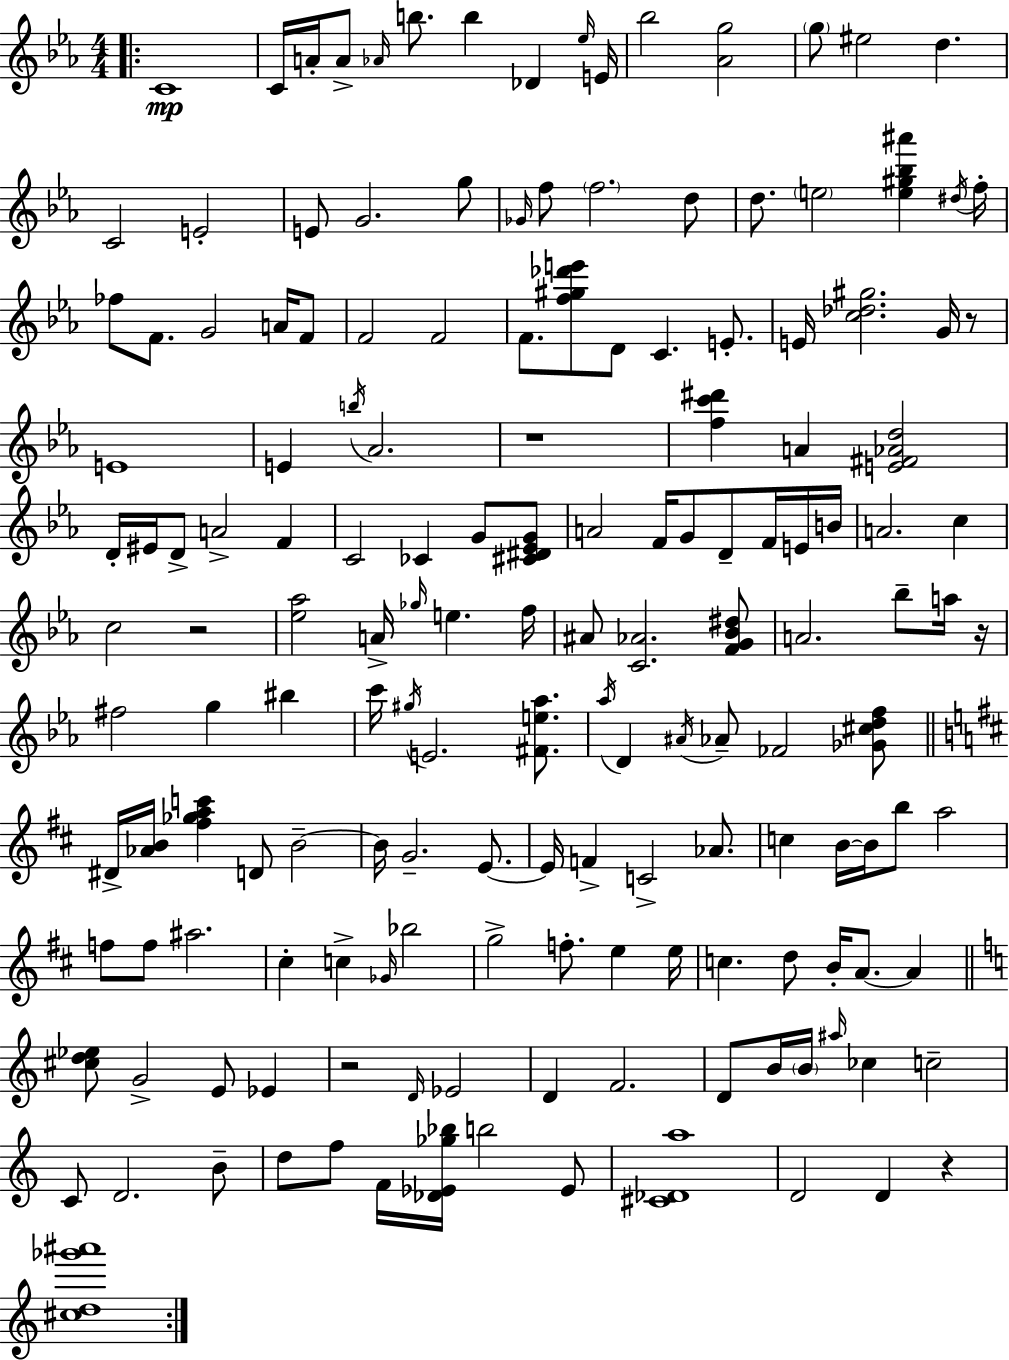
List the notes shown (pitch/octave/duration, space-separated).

C4/w C4/s A4/s A4/e {Ab4/s} B5/e. B5/q Db4/q {Eb5/s} E4/s Bb5/h [Ab4,G5]/h G5/e E#5/h D5/q. C4/h E4/h E4/e G4/h. G5/e {Gb4/s} F5/e F5/h. D5/e D5/e. E5/h [E5,G#5,Bb5,A#6]/q {D#5/s} F5/s Fb5/e F4/e. G4/h A4/s F4/e F4/h F4/h F4/e. [F5,G#5,Db6,E6]/e D4/e C4/q. E4/e. E4/s [C5,Db5,G#5]/h. G4/s R/e E4/w E4/q {B5/s} Ab4/h. R/w [F5,C6,D#6]/q A4/q [E4,F#4,Ab4,D5]/h D4/s E#4/s D4/e A4/h F4/q C4/h Cb4/q G4/e [C#4,D#4,Eb4,G4]/e A4/h F4/s G4/e D4/e F4/s E4/s B4/s A4/h. C5/q C5/h R/h [Eb5,Ab5]/h A4/s {Gb5/s} E5/q. F5/s A#4/e [C4,Ab4]/h. [F4,G4,Bb4,D#5]/e A4/h. Bb5/e A5/s R/s F#5/h G5/q B#5/q C6/s {G#5/s} E4/h. [F#4,E5,Ab5]/e. {Ab5/s} D4/q {A#4/s} Ab4/e Fb4/h [Gb4,C#5,D5,F5]/e D#4/s [Ab4,B4]/s [F#5,Gb5,A5,C6]/q D4/e B4/h B4/s G4/h. E4/e. E4/s F4/q C4/h Ab4/e. C5/q B4/s B4/s B5/e A5/h F5/e F5/e A#5/h. C#5/q C5/q {Gb4/s} Bb5/h G5/h F5/e. E5/q E5/s C5/q. D5/e B4/s A4/e. A4/q [C#5,D5,Eb5]/e G4/h E4/e Eb4/q R/h {D4/s} Eb4/h D4/q F4/h. D4/e B4/s B4/s {A#5/s} Cb5/q C5/h C4/e D4/h. B4/e D5/e F5/e F4/s [Db4,Eb4,Gb5,Bb5]/s B5/h Eb4/e [C#4,Db4,A5]/w D4/h D4/q R/q [C#5,D5,Gb6,A#6]/w